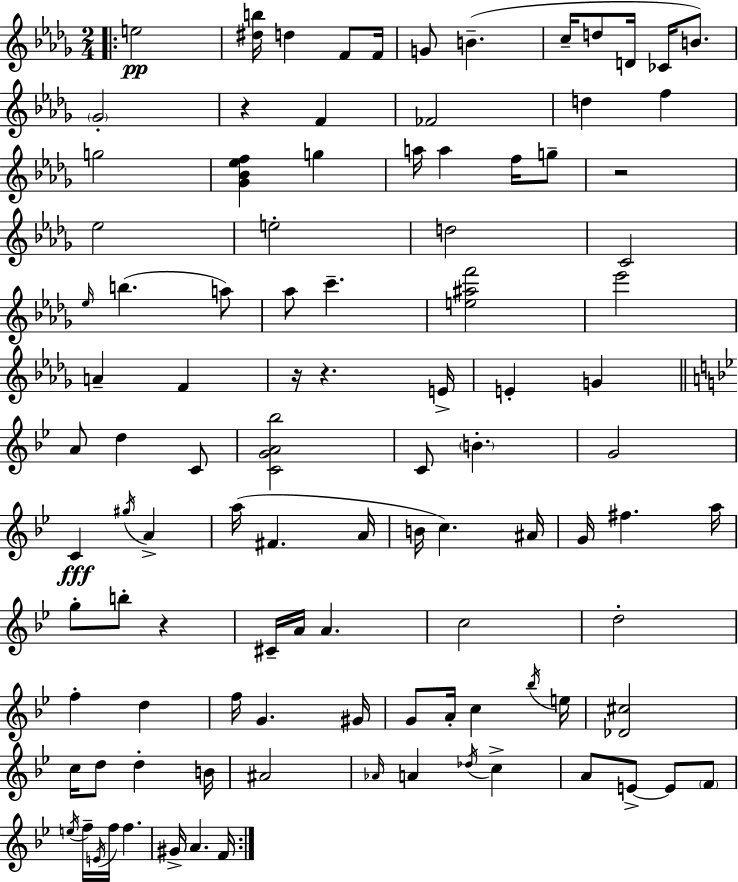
E5/h [D#5,B5]/s D5/q F4/e F4/s G4/e B4/q. C5/s D5/e D4/s Cb4/s B4/e. Gb4/h R/q F4/q Fb4/h D5/q F5/q G5/h [Gb4,Bb4,Eb5,F5]/q G5/q A5/s A5/q F5/s G5/e R/h Eb5/h E5/h D5/h C4/h {Eb5/s} B5/q. A5/e Ab5/e C6/q. [E5,A#5,F6]/h Eb6/h A4/q F4/q R/s R/q. E4/s E4/q G4/q A4/e D5/q C4/e [C4,G4,A4,Bb5]/h C4/e B4/q. G4/h C4/q {G#5/s} A4/q A5/s F#4/q. A4/s B4/s C5/q. A#4/s G4/s F#5/q. A5/s G5/e B5/e R/q C#4/s A4/s A4/q. C5/h D5/h F5/q D5/q F5/s G4/q. G#4/s G4/e A4/s C5/q {Bb5/s} E5/s [Db4,C#5]/h C5/s D5/e D5/q B4/s A#4/h {Ab4/s} A4/q {Db5/s} C5/q A4/e E4/e E4/e F4/e {E5/s} F5/s {E4/s} F5/s F5/q. G#4/s A4/q. F4/s